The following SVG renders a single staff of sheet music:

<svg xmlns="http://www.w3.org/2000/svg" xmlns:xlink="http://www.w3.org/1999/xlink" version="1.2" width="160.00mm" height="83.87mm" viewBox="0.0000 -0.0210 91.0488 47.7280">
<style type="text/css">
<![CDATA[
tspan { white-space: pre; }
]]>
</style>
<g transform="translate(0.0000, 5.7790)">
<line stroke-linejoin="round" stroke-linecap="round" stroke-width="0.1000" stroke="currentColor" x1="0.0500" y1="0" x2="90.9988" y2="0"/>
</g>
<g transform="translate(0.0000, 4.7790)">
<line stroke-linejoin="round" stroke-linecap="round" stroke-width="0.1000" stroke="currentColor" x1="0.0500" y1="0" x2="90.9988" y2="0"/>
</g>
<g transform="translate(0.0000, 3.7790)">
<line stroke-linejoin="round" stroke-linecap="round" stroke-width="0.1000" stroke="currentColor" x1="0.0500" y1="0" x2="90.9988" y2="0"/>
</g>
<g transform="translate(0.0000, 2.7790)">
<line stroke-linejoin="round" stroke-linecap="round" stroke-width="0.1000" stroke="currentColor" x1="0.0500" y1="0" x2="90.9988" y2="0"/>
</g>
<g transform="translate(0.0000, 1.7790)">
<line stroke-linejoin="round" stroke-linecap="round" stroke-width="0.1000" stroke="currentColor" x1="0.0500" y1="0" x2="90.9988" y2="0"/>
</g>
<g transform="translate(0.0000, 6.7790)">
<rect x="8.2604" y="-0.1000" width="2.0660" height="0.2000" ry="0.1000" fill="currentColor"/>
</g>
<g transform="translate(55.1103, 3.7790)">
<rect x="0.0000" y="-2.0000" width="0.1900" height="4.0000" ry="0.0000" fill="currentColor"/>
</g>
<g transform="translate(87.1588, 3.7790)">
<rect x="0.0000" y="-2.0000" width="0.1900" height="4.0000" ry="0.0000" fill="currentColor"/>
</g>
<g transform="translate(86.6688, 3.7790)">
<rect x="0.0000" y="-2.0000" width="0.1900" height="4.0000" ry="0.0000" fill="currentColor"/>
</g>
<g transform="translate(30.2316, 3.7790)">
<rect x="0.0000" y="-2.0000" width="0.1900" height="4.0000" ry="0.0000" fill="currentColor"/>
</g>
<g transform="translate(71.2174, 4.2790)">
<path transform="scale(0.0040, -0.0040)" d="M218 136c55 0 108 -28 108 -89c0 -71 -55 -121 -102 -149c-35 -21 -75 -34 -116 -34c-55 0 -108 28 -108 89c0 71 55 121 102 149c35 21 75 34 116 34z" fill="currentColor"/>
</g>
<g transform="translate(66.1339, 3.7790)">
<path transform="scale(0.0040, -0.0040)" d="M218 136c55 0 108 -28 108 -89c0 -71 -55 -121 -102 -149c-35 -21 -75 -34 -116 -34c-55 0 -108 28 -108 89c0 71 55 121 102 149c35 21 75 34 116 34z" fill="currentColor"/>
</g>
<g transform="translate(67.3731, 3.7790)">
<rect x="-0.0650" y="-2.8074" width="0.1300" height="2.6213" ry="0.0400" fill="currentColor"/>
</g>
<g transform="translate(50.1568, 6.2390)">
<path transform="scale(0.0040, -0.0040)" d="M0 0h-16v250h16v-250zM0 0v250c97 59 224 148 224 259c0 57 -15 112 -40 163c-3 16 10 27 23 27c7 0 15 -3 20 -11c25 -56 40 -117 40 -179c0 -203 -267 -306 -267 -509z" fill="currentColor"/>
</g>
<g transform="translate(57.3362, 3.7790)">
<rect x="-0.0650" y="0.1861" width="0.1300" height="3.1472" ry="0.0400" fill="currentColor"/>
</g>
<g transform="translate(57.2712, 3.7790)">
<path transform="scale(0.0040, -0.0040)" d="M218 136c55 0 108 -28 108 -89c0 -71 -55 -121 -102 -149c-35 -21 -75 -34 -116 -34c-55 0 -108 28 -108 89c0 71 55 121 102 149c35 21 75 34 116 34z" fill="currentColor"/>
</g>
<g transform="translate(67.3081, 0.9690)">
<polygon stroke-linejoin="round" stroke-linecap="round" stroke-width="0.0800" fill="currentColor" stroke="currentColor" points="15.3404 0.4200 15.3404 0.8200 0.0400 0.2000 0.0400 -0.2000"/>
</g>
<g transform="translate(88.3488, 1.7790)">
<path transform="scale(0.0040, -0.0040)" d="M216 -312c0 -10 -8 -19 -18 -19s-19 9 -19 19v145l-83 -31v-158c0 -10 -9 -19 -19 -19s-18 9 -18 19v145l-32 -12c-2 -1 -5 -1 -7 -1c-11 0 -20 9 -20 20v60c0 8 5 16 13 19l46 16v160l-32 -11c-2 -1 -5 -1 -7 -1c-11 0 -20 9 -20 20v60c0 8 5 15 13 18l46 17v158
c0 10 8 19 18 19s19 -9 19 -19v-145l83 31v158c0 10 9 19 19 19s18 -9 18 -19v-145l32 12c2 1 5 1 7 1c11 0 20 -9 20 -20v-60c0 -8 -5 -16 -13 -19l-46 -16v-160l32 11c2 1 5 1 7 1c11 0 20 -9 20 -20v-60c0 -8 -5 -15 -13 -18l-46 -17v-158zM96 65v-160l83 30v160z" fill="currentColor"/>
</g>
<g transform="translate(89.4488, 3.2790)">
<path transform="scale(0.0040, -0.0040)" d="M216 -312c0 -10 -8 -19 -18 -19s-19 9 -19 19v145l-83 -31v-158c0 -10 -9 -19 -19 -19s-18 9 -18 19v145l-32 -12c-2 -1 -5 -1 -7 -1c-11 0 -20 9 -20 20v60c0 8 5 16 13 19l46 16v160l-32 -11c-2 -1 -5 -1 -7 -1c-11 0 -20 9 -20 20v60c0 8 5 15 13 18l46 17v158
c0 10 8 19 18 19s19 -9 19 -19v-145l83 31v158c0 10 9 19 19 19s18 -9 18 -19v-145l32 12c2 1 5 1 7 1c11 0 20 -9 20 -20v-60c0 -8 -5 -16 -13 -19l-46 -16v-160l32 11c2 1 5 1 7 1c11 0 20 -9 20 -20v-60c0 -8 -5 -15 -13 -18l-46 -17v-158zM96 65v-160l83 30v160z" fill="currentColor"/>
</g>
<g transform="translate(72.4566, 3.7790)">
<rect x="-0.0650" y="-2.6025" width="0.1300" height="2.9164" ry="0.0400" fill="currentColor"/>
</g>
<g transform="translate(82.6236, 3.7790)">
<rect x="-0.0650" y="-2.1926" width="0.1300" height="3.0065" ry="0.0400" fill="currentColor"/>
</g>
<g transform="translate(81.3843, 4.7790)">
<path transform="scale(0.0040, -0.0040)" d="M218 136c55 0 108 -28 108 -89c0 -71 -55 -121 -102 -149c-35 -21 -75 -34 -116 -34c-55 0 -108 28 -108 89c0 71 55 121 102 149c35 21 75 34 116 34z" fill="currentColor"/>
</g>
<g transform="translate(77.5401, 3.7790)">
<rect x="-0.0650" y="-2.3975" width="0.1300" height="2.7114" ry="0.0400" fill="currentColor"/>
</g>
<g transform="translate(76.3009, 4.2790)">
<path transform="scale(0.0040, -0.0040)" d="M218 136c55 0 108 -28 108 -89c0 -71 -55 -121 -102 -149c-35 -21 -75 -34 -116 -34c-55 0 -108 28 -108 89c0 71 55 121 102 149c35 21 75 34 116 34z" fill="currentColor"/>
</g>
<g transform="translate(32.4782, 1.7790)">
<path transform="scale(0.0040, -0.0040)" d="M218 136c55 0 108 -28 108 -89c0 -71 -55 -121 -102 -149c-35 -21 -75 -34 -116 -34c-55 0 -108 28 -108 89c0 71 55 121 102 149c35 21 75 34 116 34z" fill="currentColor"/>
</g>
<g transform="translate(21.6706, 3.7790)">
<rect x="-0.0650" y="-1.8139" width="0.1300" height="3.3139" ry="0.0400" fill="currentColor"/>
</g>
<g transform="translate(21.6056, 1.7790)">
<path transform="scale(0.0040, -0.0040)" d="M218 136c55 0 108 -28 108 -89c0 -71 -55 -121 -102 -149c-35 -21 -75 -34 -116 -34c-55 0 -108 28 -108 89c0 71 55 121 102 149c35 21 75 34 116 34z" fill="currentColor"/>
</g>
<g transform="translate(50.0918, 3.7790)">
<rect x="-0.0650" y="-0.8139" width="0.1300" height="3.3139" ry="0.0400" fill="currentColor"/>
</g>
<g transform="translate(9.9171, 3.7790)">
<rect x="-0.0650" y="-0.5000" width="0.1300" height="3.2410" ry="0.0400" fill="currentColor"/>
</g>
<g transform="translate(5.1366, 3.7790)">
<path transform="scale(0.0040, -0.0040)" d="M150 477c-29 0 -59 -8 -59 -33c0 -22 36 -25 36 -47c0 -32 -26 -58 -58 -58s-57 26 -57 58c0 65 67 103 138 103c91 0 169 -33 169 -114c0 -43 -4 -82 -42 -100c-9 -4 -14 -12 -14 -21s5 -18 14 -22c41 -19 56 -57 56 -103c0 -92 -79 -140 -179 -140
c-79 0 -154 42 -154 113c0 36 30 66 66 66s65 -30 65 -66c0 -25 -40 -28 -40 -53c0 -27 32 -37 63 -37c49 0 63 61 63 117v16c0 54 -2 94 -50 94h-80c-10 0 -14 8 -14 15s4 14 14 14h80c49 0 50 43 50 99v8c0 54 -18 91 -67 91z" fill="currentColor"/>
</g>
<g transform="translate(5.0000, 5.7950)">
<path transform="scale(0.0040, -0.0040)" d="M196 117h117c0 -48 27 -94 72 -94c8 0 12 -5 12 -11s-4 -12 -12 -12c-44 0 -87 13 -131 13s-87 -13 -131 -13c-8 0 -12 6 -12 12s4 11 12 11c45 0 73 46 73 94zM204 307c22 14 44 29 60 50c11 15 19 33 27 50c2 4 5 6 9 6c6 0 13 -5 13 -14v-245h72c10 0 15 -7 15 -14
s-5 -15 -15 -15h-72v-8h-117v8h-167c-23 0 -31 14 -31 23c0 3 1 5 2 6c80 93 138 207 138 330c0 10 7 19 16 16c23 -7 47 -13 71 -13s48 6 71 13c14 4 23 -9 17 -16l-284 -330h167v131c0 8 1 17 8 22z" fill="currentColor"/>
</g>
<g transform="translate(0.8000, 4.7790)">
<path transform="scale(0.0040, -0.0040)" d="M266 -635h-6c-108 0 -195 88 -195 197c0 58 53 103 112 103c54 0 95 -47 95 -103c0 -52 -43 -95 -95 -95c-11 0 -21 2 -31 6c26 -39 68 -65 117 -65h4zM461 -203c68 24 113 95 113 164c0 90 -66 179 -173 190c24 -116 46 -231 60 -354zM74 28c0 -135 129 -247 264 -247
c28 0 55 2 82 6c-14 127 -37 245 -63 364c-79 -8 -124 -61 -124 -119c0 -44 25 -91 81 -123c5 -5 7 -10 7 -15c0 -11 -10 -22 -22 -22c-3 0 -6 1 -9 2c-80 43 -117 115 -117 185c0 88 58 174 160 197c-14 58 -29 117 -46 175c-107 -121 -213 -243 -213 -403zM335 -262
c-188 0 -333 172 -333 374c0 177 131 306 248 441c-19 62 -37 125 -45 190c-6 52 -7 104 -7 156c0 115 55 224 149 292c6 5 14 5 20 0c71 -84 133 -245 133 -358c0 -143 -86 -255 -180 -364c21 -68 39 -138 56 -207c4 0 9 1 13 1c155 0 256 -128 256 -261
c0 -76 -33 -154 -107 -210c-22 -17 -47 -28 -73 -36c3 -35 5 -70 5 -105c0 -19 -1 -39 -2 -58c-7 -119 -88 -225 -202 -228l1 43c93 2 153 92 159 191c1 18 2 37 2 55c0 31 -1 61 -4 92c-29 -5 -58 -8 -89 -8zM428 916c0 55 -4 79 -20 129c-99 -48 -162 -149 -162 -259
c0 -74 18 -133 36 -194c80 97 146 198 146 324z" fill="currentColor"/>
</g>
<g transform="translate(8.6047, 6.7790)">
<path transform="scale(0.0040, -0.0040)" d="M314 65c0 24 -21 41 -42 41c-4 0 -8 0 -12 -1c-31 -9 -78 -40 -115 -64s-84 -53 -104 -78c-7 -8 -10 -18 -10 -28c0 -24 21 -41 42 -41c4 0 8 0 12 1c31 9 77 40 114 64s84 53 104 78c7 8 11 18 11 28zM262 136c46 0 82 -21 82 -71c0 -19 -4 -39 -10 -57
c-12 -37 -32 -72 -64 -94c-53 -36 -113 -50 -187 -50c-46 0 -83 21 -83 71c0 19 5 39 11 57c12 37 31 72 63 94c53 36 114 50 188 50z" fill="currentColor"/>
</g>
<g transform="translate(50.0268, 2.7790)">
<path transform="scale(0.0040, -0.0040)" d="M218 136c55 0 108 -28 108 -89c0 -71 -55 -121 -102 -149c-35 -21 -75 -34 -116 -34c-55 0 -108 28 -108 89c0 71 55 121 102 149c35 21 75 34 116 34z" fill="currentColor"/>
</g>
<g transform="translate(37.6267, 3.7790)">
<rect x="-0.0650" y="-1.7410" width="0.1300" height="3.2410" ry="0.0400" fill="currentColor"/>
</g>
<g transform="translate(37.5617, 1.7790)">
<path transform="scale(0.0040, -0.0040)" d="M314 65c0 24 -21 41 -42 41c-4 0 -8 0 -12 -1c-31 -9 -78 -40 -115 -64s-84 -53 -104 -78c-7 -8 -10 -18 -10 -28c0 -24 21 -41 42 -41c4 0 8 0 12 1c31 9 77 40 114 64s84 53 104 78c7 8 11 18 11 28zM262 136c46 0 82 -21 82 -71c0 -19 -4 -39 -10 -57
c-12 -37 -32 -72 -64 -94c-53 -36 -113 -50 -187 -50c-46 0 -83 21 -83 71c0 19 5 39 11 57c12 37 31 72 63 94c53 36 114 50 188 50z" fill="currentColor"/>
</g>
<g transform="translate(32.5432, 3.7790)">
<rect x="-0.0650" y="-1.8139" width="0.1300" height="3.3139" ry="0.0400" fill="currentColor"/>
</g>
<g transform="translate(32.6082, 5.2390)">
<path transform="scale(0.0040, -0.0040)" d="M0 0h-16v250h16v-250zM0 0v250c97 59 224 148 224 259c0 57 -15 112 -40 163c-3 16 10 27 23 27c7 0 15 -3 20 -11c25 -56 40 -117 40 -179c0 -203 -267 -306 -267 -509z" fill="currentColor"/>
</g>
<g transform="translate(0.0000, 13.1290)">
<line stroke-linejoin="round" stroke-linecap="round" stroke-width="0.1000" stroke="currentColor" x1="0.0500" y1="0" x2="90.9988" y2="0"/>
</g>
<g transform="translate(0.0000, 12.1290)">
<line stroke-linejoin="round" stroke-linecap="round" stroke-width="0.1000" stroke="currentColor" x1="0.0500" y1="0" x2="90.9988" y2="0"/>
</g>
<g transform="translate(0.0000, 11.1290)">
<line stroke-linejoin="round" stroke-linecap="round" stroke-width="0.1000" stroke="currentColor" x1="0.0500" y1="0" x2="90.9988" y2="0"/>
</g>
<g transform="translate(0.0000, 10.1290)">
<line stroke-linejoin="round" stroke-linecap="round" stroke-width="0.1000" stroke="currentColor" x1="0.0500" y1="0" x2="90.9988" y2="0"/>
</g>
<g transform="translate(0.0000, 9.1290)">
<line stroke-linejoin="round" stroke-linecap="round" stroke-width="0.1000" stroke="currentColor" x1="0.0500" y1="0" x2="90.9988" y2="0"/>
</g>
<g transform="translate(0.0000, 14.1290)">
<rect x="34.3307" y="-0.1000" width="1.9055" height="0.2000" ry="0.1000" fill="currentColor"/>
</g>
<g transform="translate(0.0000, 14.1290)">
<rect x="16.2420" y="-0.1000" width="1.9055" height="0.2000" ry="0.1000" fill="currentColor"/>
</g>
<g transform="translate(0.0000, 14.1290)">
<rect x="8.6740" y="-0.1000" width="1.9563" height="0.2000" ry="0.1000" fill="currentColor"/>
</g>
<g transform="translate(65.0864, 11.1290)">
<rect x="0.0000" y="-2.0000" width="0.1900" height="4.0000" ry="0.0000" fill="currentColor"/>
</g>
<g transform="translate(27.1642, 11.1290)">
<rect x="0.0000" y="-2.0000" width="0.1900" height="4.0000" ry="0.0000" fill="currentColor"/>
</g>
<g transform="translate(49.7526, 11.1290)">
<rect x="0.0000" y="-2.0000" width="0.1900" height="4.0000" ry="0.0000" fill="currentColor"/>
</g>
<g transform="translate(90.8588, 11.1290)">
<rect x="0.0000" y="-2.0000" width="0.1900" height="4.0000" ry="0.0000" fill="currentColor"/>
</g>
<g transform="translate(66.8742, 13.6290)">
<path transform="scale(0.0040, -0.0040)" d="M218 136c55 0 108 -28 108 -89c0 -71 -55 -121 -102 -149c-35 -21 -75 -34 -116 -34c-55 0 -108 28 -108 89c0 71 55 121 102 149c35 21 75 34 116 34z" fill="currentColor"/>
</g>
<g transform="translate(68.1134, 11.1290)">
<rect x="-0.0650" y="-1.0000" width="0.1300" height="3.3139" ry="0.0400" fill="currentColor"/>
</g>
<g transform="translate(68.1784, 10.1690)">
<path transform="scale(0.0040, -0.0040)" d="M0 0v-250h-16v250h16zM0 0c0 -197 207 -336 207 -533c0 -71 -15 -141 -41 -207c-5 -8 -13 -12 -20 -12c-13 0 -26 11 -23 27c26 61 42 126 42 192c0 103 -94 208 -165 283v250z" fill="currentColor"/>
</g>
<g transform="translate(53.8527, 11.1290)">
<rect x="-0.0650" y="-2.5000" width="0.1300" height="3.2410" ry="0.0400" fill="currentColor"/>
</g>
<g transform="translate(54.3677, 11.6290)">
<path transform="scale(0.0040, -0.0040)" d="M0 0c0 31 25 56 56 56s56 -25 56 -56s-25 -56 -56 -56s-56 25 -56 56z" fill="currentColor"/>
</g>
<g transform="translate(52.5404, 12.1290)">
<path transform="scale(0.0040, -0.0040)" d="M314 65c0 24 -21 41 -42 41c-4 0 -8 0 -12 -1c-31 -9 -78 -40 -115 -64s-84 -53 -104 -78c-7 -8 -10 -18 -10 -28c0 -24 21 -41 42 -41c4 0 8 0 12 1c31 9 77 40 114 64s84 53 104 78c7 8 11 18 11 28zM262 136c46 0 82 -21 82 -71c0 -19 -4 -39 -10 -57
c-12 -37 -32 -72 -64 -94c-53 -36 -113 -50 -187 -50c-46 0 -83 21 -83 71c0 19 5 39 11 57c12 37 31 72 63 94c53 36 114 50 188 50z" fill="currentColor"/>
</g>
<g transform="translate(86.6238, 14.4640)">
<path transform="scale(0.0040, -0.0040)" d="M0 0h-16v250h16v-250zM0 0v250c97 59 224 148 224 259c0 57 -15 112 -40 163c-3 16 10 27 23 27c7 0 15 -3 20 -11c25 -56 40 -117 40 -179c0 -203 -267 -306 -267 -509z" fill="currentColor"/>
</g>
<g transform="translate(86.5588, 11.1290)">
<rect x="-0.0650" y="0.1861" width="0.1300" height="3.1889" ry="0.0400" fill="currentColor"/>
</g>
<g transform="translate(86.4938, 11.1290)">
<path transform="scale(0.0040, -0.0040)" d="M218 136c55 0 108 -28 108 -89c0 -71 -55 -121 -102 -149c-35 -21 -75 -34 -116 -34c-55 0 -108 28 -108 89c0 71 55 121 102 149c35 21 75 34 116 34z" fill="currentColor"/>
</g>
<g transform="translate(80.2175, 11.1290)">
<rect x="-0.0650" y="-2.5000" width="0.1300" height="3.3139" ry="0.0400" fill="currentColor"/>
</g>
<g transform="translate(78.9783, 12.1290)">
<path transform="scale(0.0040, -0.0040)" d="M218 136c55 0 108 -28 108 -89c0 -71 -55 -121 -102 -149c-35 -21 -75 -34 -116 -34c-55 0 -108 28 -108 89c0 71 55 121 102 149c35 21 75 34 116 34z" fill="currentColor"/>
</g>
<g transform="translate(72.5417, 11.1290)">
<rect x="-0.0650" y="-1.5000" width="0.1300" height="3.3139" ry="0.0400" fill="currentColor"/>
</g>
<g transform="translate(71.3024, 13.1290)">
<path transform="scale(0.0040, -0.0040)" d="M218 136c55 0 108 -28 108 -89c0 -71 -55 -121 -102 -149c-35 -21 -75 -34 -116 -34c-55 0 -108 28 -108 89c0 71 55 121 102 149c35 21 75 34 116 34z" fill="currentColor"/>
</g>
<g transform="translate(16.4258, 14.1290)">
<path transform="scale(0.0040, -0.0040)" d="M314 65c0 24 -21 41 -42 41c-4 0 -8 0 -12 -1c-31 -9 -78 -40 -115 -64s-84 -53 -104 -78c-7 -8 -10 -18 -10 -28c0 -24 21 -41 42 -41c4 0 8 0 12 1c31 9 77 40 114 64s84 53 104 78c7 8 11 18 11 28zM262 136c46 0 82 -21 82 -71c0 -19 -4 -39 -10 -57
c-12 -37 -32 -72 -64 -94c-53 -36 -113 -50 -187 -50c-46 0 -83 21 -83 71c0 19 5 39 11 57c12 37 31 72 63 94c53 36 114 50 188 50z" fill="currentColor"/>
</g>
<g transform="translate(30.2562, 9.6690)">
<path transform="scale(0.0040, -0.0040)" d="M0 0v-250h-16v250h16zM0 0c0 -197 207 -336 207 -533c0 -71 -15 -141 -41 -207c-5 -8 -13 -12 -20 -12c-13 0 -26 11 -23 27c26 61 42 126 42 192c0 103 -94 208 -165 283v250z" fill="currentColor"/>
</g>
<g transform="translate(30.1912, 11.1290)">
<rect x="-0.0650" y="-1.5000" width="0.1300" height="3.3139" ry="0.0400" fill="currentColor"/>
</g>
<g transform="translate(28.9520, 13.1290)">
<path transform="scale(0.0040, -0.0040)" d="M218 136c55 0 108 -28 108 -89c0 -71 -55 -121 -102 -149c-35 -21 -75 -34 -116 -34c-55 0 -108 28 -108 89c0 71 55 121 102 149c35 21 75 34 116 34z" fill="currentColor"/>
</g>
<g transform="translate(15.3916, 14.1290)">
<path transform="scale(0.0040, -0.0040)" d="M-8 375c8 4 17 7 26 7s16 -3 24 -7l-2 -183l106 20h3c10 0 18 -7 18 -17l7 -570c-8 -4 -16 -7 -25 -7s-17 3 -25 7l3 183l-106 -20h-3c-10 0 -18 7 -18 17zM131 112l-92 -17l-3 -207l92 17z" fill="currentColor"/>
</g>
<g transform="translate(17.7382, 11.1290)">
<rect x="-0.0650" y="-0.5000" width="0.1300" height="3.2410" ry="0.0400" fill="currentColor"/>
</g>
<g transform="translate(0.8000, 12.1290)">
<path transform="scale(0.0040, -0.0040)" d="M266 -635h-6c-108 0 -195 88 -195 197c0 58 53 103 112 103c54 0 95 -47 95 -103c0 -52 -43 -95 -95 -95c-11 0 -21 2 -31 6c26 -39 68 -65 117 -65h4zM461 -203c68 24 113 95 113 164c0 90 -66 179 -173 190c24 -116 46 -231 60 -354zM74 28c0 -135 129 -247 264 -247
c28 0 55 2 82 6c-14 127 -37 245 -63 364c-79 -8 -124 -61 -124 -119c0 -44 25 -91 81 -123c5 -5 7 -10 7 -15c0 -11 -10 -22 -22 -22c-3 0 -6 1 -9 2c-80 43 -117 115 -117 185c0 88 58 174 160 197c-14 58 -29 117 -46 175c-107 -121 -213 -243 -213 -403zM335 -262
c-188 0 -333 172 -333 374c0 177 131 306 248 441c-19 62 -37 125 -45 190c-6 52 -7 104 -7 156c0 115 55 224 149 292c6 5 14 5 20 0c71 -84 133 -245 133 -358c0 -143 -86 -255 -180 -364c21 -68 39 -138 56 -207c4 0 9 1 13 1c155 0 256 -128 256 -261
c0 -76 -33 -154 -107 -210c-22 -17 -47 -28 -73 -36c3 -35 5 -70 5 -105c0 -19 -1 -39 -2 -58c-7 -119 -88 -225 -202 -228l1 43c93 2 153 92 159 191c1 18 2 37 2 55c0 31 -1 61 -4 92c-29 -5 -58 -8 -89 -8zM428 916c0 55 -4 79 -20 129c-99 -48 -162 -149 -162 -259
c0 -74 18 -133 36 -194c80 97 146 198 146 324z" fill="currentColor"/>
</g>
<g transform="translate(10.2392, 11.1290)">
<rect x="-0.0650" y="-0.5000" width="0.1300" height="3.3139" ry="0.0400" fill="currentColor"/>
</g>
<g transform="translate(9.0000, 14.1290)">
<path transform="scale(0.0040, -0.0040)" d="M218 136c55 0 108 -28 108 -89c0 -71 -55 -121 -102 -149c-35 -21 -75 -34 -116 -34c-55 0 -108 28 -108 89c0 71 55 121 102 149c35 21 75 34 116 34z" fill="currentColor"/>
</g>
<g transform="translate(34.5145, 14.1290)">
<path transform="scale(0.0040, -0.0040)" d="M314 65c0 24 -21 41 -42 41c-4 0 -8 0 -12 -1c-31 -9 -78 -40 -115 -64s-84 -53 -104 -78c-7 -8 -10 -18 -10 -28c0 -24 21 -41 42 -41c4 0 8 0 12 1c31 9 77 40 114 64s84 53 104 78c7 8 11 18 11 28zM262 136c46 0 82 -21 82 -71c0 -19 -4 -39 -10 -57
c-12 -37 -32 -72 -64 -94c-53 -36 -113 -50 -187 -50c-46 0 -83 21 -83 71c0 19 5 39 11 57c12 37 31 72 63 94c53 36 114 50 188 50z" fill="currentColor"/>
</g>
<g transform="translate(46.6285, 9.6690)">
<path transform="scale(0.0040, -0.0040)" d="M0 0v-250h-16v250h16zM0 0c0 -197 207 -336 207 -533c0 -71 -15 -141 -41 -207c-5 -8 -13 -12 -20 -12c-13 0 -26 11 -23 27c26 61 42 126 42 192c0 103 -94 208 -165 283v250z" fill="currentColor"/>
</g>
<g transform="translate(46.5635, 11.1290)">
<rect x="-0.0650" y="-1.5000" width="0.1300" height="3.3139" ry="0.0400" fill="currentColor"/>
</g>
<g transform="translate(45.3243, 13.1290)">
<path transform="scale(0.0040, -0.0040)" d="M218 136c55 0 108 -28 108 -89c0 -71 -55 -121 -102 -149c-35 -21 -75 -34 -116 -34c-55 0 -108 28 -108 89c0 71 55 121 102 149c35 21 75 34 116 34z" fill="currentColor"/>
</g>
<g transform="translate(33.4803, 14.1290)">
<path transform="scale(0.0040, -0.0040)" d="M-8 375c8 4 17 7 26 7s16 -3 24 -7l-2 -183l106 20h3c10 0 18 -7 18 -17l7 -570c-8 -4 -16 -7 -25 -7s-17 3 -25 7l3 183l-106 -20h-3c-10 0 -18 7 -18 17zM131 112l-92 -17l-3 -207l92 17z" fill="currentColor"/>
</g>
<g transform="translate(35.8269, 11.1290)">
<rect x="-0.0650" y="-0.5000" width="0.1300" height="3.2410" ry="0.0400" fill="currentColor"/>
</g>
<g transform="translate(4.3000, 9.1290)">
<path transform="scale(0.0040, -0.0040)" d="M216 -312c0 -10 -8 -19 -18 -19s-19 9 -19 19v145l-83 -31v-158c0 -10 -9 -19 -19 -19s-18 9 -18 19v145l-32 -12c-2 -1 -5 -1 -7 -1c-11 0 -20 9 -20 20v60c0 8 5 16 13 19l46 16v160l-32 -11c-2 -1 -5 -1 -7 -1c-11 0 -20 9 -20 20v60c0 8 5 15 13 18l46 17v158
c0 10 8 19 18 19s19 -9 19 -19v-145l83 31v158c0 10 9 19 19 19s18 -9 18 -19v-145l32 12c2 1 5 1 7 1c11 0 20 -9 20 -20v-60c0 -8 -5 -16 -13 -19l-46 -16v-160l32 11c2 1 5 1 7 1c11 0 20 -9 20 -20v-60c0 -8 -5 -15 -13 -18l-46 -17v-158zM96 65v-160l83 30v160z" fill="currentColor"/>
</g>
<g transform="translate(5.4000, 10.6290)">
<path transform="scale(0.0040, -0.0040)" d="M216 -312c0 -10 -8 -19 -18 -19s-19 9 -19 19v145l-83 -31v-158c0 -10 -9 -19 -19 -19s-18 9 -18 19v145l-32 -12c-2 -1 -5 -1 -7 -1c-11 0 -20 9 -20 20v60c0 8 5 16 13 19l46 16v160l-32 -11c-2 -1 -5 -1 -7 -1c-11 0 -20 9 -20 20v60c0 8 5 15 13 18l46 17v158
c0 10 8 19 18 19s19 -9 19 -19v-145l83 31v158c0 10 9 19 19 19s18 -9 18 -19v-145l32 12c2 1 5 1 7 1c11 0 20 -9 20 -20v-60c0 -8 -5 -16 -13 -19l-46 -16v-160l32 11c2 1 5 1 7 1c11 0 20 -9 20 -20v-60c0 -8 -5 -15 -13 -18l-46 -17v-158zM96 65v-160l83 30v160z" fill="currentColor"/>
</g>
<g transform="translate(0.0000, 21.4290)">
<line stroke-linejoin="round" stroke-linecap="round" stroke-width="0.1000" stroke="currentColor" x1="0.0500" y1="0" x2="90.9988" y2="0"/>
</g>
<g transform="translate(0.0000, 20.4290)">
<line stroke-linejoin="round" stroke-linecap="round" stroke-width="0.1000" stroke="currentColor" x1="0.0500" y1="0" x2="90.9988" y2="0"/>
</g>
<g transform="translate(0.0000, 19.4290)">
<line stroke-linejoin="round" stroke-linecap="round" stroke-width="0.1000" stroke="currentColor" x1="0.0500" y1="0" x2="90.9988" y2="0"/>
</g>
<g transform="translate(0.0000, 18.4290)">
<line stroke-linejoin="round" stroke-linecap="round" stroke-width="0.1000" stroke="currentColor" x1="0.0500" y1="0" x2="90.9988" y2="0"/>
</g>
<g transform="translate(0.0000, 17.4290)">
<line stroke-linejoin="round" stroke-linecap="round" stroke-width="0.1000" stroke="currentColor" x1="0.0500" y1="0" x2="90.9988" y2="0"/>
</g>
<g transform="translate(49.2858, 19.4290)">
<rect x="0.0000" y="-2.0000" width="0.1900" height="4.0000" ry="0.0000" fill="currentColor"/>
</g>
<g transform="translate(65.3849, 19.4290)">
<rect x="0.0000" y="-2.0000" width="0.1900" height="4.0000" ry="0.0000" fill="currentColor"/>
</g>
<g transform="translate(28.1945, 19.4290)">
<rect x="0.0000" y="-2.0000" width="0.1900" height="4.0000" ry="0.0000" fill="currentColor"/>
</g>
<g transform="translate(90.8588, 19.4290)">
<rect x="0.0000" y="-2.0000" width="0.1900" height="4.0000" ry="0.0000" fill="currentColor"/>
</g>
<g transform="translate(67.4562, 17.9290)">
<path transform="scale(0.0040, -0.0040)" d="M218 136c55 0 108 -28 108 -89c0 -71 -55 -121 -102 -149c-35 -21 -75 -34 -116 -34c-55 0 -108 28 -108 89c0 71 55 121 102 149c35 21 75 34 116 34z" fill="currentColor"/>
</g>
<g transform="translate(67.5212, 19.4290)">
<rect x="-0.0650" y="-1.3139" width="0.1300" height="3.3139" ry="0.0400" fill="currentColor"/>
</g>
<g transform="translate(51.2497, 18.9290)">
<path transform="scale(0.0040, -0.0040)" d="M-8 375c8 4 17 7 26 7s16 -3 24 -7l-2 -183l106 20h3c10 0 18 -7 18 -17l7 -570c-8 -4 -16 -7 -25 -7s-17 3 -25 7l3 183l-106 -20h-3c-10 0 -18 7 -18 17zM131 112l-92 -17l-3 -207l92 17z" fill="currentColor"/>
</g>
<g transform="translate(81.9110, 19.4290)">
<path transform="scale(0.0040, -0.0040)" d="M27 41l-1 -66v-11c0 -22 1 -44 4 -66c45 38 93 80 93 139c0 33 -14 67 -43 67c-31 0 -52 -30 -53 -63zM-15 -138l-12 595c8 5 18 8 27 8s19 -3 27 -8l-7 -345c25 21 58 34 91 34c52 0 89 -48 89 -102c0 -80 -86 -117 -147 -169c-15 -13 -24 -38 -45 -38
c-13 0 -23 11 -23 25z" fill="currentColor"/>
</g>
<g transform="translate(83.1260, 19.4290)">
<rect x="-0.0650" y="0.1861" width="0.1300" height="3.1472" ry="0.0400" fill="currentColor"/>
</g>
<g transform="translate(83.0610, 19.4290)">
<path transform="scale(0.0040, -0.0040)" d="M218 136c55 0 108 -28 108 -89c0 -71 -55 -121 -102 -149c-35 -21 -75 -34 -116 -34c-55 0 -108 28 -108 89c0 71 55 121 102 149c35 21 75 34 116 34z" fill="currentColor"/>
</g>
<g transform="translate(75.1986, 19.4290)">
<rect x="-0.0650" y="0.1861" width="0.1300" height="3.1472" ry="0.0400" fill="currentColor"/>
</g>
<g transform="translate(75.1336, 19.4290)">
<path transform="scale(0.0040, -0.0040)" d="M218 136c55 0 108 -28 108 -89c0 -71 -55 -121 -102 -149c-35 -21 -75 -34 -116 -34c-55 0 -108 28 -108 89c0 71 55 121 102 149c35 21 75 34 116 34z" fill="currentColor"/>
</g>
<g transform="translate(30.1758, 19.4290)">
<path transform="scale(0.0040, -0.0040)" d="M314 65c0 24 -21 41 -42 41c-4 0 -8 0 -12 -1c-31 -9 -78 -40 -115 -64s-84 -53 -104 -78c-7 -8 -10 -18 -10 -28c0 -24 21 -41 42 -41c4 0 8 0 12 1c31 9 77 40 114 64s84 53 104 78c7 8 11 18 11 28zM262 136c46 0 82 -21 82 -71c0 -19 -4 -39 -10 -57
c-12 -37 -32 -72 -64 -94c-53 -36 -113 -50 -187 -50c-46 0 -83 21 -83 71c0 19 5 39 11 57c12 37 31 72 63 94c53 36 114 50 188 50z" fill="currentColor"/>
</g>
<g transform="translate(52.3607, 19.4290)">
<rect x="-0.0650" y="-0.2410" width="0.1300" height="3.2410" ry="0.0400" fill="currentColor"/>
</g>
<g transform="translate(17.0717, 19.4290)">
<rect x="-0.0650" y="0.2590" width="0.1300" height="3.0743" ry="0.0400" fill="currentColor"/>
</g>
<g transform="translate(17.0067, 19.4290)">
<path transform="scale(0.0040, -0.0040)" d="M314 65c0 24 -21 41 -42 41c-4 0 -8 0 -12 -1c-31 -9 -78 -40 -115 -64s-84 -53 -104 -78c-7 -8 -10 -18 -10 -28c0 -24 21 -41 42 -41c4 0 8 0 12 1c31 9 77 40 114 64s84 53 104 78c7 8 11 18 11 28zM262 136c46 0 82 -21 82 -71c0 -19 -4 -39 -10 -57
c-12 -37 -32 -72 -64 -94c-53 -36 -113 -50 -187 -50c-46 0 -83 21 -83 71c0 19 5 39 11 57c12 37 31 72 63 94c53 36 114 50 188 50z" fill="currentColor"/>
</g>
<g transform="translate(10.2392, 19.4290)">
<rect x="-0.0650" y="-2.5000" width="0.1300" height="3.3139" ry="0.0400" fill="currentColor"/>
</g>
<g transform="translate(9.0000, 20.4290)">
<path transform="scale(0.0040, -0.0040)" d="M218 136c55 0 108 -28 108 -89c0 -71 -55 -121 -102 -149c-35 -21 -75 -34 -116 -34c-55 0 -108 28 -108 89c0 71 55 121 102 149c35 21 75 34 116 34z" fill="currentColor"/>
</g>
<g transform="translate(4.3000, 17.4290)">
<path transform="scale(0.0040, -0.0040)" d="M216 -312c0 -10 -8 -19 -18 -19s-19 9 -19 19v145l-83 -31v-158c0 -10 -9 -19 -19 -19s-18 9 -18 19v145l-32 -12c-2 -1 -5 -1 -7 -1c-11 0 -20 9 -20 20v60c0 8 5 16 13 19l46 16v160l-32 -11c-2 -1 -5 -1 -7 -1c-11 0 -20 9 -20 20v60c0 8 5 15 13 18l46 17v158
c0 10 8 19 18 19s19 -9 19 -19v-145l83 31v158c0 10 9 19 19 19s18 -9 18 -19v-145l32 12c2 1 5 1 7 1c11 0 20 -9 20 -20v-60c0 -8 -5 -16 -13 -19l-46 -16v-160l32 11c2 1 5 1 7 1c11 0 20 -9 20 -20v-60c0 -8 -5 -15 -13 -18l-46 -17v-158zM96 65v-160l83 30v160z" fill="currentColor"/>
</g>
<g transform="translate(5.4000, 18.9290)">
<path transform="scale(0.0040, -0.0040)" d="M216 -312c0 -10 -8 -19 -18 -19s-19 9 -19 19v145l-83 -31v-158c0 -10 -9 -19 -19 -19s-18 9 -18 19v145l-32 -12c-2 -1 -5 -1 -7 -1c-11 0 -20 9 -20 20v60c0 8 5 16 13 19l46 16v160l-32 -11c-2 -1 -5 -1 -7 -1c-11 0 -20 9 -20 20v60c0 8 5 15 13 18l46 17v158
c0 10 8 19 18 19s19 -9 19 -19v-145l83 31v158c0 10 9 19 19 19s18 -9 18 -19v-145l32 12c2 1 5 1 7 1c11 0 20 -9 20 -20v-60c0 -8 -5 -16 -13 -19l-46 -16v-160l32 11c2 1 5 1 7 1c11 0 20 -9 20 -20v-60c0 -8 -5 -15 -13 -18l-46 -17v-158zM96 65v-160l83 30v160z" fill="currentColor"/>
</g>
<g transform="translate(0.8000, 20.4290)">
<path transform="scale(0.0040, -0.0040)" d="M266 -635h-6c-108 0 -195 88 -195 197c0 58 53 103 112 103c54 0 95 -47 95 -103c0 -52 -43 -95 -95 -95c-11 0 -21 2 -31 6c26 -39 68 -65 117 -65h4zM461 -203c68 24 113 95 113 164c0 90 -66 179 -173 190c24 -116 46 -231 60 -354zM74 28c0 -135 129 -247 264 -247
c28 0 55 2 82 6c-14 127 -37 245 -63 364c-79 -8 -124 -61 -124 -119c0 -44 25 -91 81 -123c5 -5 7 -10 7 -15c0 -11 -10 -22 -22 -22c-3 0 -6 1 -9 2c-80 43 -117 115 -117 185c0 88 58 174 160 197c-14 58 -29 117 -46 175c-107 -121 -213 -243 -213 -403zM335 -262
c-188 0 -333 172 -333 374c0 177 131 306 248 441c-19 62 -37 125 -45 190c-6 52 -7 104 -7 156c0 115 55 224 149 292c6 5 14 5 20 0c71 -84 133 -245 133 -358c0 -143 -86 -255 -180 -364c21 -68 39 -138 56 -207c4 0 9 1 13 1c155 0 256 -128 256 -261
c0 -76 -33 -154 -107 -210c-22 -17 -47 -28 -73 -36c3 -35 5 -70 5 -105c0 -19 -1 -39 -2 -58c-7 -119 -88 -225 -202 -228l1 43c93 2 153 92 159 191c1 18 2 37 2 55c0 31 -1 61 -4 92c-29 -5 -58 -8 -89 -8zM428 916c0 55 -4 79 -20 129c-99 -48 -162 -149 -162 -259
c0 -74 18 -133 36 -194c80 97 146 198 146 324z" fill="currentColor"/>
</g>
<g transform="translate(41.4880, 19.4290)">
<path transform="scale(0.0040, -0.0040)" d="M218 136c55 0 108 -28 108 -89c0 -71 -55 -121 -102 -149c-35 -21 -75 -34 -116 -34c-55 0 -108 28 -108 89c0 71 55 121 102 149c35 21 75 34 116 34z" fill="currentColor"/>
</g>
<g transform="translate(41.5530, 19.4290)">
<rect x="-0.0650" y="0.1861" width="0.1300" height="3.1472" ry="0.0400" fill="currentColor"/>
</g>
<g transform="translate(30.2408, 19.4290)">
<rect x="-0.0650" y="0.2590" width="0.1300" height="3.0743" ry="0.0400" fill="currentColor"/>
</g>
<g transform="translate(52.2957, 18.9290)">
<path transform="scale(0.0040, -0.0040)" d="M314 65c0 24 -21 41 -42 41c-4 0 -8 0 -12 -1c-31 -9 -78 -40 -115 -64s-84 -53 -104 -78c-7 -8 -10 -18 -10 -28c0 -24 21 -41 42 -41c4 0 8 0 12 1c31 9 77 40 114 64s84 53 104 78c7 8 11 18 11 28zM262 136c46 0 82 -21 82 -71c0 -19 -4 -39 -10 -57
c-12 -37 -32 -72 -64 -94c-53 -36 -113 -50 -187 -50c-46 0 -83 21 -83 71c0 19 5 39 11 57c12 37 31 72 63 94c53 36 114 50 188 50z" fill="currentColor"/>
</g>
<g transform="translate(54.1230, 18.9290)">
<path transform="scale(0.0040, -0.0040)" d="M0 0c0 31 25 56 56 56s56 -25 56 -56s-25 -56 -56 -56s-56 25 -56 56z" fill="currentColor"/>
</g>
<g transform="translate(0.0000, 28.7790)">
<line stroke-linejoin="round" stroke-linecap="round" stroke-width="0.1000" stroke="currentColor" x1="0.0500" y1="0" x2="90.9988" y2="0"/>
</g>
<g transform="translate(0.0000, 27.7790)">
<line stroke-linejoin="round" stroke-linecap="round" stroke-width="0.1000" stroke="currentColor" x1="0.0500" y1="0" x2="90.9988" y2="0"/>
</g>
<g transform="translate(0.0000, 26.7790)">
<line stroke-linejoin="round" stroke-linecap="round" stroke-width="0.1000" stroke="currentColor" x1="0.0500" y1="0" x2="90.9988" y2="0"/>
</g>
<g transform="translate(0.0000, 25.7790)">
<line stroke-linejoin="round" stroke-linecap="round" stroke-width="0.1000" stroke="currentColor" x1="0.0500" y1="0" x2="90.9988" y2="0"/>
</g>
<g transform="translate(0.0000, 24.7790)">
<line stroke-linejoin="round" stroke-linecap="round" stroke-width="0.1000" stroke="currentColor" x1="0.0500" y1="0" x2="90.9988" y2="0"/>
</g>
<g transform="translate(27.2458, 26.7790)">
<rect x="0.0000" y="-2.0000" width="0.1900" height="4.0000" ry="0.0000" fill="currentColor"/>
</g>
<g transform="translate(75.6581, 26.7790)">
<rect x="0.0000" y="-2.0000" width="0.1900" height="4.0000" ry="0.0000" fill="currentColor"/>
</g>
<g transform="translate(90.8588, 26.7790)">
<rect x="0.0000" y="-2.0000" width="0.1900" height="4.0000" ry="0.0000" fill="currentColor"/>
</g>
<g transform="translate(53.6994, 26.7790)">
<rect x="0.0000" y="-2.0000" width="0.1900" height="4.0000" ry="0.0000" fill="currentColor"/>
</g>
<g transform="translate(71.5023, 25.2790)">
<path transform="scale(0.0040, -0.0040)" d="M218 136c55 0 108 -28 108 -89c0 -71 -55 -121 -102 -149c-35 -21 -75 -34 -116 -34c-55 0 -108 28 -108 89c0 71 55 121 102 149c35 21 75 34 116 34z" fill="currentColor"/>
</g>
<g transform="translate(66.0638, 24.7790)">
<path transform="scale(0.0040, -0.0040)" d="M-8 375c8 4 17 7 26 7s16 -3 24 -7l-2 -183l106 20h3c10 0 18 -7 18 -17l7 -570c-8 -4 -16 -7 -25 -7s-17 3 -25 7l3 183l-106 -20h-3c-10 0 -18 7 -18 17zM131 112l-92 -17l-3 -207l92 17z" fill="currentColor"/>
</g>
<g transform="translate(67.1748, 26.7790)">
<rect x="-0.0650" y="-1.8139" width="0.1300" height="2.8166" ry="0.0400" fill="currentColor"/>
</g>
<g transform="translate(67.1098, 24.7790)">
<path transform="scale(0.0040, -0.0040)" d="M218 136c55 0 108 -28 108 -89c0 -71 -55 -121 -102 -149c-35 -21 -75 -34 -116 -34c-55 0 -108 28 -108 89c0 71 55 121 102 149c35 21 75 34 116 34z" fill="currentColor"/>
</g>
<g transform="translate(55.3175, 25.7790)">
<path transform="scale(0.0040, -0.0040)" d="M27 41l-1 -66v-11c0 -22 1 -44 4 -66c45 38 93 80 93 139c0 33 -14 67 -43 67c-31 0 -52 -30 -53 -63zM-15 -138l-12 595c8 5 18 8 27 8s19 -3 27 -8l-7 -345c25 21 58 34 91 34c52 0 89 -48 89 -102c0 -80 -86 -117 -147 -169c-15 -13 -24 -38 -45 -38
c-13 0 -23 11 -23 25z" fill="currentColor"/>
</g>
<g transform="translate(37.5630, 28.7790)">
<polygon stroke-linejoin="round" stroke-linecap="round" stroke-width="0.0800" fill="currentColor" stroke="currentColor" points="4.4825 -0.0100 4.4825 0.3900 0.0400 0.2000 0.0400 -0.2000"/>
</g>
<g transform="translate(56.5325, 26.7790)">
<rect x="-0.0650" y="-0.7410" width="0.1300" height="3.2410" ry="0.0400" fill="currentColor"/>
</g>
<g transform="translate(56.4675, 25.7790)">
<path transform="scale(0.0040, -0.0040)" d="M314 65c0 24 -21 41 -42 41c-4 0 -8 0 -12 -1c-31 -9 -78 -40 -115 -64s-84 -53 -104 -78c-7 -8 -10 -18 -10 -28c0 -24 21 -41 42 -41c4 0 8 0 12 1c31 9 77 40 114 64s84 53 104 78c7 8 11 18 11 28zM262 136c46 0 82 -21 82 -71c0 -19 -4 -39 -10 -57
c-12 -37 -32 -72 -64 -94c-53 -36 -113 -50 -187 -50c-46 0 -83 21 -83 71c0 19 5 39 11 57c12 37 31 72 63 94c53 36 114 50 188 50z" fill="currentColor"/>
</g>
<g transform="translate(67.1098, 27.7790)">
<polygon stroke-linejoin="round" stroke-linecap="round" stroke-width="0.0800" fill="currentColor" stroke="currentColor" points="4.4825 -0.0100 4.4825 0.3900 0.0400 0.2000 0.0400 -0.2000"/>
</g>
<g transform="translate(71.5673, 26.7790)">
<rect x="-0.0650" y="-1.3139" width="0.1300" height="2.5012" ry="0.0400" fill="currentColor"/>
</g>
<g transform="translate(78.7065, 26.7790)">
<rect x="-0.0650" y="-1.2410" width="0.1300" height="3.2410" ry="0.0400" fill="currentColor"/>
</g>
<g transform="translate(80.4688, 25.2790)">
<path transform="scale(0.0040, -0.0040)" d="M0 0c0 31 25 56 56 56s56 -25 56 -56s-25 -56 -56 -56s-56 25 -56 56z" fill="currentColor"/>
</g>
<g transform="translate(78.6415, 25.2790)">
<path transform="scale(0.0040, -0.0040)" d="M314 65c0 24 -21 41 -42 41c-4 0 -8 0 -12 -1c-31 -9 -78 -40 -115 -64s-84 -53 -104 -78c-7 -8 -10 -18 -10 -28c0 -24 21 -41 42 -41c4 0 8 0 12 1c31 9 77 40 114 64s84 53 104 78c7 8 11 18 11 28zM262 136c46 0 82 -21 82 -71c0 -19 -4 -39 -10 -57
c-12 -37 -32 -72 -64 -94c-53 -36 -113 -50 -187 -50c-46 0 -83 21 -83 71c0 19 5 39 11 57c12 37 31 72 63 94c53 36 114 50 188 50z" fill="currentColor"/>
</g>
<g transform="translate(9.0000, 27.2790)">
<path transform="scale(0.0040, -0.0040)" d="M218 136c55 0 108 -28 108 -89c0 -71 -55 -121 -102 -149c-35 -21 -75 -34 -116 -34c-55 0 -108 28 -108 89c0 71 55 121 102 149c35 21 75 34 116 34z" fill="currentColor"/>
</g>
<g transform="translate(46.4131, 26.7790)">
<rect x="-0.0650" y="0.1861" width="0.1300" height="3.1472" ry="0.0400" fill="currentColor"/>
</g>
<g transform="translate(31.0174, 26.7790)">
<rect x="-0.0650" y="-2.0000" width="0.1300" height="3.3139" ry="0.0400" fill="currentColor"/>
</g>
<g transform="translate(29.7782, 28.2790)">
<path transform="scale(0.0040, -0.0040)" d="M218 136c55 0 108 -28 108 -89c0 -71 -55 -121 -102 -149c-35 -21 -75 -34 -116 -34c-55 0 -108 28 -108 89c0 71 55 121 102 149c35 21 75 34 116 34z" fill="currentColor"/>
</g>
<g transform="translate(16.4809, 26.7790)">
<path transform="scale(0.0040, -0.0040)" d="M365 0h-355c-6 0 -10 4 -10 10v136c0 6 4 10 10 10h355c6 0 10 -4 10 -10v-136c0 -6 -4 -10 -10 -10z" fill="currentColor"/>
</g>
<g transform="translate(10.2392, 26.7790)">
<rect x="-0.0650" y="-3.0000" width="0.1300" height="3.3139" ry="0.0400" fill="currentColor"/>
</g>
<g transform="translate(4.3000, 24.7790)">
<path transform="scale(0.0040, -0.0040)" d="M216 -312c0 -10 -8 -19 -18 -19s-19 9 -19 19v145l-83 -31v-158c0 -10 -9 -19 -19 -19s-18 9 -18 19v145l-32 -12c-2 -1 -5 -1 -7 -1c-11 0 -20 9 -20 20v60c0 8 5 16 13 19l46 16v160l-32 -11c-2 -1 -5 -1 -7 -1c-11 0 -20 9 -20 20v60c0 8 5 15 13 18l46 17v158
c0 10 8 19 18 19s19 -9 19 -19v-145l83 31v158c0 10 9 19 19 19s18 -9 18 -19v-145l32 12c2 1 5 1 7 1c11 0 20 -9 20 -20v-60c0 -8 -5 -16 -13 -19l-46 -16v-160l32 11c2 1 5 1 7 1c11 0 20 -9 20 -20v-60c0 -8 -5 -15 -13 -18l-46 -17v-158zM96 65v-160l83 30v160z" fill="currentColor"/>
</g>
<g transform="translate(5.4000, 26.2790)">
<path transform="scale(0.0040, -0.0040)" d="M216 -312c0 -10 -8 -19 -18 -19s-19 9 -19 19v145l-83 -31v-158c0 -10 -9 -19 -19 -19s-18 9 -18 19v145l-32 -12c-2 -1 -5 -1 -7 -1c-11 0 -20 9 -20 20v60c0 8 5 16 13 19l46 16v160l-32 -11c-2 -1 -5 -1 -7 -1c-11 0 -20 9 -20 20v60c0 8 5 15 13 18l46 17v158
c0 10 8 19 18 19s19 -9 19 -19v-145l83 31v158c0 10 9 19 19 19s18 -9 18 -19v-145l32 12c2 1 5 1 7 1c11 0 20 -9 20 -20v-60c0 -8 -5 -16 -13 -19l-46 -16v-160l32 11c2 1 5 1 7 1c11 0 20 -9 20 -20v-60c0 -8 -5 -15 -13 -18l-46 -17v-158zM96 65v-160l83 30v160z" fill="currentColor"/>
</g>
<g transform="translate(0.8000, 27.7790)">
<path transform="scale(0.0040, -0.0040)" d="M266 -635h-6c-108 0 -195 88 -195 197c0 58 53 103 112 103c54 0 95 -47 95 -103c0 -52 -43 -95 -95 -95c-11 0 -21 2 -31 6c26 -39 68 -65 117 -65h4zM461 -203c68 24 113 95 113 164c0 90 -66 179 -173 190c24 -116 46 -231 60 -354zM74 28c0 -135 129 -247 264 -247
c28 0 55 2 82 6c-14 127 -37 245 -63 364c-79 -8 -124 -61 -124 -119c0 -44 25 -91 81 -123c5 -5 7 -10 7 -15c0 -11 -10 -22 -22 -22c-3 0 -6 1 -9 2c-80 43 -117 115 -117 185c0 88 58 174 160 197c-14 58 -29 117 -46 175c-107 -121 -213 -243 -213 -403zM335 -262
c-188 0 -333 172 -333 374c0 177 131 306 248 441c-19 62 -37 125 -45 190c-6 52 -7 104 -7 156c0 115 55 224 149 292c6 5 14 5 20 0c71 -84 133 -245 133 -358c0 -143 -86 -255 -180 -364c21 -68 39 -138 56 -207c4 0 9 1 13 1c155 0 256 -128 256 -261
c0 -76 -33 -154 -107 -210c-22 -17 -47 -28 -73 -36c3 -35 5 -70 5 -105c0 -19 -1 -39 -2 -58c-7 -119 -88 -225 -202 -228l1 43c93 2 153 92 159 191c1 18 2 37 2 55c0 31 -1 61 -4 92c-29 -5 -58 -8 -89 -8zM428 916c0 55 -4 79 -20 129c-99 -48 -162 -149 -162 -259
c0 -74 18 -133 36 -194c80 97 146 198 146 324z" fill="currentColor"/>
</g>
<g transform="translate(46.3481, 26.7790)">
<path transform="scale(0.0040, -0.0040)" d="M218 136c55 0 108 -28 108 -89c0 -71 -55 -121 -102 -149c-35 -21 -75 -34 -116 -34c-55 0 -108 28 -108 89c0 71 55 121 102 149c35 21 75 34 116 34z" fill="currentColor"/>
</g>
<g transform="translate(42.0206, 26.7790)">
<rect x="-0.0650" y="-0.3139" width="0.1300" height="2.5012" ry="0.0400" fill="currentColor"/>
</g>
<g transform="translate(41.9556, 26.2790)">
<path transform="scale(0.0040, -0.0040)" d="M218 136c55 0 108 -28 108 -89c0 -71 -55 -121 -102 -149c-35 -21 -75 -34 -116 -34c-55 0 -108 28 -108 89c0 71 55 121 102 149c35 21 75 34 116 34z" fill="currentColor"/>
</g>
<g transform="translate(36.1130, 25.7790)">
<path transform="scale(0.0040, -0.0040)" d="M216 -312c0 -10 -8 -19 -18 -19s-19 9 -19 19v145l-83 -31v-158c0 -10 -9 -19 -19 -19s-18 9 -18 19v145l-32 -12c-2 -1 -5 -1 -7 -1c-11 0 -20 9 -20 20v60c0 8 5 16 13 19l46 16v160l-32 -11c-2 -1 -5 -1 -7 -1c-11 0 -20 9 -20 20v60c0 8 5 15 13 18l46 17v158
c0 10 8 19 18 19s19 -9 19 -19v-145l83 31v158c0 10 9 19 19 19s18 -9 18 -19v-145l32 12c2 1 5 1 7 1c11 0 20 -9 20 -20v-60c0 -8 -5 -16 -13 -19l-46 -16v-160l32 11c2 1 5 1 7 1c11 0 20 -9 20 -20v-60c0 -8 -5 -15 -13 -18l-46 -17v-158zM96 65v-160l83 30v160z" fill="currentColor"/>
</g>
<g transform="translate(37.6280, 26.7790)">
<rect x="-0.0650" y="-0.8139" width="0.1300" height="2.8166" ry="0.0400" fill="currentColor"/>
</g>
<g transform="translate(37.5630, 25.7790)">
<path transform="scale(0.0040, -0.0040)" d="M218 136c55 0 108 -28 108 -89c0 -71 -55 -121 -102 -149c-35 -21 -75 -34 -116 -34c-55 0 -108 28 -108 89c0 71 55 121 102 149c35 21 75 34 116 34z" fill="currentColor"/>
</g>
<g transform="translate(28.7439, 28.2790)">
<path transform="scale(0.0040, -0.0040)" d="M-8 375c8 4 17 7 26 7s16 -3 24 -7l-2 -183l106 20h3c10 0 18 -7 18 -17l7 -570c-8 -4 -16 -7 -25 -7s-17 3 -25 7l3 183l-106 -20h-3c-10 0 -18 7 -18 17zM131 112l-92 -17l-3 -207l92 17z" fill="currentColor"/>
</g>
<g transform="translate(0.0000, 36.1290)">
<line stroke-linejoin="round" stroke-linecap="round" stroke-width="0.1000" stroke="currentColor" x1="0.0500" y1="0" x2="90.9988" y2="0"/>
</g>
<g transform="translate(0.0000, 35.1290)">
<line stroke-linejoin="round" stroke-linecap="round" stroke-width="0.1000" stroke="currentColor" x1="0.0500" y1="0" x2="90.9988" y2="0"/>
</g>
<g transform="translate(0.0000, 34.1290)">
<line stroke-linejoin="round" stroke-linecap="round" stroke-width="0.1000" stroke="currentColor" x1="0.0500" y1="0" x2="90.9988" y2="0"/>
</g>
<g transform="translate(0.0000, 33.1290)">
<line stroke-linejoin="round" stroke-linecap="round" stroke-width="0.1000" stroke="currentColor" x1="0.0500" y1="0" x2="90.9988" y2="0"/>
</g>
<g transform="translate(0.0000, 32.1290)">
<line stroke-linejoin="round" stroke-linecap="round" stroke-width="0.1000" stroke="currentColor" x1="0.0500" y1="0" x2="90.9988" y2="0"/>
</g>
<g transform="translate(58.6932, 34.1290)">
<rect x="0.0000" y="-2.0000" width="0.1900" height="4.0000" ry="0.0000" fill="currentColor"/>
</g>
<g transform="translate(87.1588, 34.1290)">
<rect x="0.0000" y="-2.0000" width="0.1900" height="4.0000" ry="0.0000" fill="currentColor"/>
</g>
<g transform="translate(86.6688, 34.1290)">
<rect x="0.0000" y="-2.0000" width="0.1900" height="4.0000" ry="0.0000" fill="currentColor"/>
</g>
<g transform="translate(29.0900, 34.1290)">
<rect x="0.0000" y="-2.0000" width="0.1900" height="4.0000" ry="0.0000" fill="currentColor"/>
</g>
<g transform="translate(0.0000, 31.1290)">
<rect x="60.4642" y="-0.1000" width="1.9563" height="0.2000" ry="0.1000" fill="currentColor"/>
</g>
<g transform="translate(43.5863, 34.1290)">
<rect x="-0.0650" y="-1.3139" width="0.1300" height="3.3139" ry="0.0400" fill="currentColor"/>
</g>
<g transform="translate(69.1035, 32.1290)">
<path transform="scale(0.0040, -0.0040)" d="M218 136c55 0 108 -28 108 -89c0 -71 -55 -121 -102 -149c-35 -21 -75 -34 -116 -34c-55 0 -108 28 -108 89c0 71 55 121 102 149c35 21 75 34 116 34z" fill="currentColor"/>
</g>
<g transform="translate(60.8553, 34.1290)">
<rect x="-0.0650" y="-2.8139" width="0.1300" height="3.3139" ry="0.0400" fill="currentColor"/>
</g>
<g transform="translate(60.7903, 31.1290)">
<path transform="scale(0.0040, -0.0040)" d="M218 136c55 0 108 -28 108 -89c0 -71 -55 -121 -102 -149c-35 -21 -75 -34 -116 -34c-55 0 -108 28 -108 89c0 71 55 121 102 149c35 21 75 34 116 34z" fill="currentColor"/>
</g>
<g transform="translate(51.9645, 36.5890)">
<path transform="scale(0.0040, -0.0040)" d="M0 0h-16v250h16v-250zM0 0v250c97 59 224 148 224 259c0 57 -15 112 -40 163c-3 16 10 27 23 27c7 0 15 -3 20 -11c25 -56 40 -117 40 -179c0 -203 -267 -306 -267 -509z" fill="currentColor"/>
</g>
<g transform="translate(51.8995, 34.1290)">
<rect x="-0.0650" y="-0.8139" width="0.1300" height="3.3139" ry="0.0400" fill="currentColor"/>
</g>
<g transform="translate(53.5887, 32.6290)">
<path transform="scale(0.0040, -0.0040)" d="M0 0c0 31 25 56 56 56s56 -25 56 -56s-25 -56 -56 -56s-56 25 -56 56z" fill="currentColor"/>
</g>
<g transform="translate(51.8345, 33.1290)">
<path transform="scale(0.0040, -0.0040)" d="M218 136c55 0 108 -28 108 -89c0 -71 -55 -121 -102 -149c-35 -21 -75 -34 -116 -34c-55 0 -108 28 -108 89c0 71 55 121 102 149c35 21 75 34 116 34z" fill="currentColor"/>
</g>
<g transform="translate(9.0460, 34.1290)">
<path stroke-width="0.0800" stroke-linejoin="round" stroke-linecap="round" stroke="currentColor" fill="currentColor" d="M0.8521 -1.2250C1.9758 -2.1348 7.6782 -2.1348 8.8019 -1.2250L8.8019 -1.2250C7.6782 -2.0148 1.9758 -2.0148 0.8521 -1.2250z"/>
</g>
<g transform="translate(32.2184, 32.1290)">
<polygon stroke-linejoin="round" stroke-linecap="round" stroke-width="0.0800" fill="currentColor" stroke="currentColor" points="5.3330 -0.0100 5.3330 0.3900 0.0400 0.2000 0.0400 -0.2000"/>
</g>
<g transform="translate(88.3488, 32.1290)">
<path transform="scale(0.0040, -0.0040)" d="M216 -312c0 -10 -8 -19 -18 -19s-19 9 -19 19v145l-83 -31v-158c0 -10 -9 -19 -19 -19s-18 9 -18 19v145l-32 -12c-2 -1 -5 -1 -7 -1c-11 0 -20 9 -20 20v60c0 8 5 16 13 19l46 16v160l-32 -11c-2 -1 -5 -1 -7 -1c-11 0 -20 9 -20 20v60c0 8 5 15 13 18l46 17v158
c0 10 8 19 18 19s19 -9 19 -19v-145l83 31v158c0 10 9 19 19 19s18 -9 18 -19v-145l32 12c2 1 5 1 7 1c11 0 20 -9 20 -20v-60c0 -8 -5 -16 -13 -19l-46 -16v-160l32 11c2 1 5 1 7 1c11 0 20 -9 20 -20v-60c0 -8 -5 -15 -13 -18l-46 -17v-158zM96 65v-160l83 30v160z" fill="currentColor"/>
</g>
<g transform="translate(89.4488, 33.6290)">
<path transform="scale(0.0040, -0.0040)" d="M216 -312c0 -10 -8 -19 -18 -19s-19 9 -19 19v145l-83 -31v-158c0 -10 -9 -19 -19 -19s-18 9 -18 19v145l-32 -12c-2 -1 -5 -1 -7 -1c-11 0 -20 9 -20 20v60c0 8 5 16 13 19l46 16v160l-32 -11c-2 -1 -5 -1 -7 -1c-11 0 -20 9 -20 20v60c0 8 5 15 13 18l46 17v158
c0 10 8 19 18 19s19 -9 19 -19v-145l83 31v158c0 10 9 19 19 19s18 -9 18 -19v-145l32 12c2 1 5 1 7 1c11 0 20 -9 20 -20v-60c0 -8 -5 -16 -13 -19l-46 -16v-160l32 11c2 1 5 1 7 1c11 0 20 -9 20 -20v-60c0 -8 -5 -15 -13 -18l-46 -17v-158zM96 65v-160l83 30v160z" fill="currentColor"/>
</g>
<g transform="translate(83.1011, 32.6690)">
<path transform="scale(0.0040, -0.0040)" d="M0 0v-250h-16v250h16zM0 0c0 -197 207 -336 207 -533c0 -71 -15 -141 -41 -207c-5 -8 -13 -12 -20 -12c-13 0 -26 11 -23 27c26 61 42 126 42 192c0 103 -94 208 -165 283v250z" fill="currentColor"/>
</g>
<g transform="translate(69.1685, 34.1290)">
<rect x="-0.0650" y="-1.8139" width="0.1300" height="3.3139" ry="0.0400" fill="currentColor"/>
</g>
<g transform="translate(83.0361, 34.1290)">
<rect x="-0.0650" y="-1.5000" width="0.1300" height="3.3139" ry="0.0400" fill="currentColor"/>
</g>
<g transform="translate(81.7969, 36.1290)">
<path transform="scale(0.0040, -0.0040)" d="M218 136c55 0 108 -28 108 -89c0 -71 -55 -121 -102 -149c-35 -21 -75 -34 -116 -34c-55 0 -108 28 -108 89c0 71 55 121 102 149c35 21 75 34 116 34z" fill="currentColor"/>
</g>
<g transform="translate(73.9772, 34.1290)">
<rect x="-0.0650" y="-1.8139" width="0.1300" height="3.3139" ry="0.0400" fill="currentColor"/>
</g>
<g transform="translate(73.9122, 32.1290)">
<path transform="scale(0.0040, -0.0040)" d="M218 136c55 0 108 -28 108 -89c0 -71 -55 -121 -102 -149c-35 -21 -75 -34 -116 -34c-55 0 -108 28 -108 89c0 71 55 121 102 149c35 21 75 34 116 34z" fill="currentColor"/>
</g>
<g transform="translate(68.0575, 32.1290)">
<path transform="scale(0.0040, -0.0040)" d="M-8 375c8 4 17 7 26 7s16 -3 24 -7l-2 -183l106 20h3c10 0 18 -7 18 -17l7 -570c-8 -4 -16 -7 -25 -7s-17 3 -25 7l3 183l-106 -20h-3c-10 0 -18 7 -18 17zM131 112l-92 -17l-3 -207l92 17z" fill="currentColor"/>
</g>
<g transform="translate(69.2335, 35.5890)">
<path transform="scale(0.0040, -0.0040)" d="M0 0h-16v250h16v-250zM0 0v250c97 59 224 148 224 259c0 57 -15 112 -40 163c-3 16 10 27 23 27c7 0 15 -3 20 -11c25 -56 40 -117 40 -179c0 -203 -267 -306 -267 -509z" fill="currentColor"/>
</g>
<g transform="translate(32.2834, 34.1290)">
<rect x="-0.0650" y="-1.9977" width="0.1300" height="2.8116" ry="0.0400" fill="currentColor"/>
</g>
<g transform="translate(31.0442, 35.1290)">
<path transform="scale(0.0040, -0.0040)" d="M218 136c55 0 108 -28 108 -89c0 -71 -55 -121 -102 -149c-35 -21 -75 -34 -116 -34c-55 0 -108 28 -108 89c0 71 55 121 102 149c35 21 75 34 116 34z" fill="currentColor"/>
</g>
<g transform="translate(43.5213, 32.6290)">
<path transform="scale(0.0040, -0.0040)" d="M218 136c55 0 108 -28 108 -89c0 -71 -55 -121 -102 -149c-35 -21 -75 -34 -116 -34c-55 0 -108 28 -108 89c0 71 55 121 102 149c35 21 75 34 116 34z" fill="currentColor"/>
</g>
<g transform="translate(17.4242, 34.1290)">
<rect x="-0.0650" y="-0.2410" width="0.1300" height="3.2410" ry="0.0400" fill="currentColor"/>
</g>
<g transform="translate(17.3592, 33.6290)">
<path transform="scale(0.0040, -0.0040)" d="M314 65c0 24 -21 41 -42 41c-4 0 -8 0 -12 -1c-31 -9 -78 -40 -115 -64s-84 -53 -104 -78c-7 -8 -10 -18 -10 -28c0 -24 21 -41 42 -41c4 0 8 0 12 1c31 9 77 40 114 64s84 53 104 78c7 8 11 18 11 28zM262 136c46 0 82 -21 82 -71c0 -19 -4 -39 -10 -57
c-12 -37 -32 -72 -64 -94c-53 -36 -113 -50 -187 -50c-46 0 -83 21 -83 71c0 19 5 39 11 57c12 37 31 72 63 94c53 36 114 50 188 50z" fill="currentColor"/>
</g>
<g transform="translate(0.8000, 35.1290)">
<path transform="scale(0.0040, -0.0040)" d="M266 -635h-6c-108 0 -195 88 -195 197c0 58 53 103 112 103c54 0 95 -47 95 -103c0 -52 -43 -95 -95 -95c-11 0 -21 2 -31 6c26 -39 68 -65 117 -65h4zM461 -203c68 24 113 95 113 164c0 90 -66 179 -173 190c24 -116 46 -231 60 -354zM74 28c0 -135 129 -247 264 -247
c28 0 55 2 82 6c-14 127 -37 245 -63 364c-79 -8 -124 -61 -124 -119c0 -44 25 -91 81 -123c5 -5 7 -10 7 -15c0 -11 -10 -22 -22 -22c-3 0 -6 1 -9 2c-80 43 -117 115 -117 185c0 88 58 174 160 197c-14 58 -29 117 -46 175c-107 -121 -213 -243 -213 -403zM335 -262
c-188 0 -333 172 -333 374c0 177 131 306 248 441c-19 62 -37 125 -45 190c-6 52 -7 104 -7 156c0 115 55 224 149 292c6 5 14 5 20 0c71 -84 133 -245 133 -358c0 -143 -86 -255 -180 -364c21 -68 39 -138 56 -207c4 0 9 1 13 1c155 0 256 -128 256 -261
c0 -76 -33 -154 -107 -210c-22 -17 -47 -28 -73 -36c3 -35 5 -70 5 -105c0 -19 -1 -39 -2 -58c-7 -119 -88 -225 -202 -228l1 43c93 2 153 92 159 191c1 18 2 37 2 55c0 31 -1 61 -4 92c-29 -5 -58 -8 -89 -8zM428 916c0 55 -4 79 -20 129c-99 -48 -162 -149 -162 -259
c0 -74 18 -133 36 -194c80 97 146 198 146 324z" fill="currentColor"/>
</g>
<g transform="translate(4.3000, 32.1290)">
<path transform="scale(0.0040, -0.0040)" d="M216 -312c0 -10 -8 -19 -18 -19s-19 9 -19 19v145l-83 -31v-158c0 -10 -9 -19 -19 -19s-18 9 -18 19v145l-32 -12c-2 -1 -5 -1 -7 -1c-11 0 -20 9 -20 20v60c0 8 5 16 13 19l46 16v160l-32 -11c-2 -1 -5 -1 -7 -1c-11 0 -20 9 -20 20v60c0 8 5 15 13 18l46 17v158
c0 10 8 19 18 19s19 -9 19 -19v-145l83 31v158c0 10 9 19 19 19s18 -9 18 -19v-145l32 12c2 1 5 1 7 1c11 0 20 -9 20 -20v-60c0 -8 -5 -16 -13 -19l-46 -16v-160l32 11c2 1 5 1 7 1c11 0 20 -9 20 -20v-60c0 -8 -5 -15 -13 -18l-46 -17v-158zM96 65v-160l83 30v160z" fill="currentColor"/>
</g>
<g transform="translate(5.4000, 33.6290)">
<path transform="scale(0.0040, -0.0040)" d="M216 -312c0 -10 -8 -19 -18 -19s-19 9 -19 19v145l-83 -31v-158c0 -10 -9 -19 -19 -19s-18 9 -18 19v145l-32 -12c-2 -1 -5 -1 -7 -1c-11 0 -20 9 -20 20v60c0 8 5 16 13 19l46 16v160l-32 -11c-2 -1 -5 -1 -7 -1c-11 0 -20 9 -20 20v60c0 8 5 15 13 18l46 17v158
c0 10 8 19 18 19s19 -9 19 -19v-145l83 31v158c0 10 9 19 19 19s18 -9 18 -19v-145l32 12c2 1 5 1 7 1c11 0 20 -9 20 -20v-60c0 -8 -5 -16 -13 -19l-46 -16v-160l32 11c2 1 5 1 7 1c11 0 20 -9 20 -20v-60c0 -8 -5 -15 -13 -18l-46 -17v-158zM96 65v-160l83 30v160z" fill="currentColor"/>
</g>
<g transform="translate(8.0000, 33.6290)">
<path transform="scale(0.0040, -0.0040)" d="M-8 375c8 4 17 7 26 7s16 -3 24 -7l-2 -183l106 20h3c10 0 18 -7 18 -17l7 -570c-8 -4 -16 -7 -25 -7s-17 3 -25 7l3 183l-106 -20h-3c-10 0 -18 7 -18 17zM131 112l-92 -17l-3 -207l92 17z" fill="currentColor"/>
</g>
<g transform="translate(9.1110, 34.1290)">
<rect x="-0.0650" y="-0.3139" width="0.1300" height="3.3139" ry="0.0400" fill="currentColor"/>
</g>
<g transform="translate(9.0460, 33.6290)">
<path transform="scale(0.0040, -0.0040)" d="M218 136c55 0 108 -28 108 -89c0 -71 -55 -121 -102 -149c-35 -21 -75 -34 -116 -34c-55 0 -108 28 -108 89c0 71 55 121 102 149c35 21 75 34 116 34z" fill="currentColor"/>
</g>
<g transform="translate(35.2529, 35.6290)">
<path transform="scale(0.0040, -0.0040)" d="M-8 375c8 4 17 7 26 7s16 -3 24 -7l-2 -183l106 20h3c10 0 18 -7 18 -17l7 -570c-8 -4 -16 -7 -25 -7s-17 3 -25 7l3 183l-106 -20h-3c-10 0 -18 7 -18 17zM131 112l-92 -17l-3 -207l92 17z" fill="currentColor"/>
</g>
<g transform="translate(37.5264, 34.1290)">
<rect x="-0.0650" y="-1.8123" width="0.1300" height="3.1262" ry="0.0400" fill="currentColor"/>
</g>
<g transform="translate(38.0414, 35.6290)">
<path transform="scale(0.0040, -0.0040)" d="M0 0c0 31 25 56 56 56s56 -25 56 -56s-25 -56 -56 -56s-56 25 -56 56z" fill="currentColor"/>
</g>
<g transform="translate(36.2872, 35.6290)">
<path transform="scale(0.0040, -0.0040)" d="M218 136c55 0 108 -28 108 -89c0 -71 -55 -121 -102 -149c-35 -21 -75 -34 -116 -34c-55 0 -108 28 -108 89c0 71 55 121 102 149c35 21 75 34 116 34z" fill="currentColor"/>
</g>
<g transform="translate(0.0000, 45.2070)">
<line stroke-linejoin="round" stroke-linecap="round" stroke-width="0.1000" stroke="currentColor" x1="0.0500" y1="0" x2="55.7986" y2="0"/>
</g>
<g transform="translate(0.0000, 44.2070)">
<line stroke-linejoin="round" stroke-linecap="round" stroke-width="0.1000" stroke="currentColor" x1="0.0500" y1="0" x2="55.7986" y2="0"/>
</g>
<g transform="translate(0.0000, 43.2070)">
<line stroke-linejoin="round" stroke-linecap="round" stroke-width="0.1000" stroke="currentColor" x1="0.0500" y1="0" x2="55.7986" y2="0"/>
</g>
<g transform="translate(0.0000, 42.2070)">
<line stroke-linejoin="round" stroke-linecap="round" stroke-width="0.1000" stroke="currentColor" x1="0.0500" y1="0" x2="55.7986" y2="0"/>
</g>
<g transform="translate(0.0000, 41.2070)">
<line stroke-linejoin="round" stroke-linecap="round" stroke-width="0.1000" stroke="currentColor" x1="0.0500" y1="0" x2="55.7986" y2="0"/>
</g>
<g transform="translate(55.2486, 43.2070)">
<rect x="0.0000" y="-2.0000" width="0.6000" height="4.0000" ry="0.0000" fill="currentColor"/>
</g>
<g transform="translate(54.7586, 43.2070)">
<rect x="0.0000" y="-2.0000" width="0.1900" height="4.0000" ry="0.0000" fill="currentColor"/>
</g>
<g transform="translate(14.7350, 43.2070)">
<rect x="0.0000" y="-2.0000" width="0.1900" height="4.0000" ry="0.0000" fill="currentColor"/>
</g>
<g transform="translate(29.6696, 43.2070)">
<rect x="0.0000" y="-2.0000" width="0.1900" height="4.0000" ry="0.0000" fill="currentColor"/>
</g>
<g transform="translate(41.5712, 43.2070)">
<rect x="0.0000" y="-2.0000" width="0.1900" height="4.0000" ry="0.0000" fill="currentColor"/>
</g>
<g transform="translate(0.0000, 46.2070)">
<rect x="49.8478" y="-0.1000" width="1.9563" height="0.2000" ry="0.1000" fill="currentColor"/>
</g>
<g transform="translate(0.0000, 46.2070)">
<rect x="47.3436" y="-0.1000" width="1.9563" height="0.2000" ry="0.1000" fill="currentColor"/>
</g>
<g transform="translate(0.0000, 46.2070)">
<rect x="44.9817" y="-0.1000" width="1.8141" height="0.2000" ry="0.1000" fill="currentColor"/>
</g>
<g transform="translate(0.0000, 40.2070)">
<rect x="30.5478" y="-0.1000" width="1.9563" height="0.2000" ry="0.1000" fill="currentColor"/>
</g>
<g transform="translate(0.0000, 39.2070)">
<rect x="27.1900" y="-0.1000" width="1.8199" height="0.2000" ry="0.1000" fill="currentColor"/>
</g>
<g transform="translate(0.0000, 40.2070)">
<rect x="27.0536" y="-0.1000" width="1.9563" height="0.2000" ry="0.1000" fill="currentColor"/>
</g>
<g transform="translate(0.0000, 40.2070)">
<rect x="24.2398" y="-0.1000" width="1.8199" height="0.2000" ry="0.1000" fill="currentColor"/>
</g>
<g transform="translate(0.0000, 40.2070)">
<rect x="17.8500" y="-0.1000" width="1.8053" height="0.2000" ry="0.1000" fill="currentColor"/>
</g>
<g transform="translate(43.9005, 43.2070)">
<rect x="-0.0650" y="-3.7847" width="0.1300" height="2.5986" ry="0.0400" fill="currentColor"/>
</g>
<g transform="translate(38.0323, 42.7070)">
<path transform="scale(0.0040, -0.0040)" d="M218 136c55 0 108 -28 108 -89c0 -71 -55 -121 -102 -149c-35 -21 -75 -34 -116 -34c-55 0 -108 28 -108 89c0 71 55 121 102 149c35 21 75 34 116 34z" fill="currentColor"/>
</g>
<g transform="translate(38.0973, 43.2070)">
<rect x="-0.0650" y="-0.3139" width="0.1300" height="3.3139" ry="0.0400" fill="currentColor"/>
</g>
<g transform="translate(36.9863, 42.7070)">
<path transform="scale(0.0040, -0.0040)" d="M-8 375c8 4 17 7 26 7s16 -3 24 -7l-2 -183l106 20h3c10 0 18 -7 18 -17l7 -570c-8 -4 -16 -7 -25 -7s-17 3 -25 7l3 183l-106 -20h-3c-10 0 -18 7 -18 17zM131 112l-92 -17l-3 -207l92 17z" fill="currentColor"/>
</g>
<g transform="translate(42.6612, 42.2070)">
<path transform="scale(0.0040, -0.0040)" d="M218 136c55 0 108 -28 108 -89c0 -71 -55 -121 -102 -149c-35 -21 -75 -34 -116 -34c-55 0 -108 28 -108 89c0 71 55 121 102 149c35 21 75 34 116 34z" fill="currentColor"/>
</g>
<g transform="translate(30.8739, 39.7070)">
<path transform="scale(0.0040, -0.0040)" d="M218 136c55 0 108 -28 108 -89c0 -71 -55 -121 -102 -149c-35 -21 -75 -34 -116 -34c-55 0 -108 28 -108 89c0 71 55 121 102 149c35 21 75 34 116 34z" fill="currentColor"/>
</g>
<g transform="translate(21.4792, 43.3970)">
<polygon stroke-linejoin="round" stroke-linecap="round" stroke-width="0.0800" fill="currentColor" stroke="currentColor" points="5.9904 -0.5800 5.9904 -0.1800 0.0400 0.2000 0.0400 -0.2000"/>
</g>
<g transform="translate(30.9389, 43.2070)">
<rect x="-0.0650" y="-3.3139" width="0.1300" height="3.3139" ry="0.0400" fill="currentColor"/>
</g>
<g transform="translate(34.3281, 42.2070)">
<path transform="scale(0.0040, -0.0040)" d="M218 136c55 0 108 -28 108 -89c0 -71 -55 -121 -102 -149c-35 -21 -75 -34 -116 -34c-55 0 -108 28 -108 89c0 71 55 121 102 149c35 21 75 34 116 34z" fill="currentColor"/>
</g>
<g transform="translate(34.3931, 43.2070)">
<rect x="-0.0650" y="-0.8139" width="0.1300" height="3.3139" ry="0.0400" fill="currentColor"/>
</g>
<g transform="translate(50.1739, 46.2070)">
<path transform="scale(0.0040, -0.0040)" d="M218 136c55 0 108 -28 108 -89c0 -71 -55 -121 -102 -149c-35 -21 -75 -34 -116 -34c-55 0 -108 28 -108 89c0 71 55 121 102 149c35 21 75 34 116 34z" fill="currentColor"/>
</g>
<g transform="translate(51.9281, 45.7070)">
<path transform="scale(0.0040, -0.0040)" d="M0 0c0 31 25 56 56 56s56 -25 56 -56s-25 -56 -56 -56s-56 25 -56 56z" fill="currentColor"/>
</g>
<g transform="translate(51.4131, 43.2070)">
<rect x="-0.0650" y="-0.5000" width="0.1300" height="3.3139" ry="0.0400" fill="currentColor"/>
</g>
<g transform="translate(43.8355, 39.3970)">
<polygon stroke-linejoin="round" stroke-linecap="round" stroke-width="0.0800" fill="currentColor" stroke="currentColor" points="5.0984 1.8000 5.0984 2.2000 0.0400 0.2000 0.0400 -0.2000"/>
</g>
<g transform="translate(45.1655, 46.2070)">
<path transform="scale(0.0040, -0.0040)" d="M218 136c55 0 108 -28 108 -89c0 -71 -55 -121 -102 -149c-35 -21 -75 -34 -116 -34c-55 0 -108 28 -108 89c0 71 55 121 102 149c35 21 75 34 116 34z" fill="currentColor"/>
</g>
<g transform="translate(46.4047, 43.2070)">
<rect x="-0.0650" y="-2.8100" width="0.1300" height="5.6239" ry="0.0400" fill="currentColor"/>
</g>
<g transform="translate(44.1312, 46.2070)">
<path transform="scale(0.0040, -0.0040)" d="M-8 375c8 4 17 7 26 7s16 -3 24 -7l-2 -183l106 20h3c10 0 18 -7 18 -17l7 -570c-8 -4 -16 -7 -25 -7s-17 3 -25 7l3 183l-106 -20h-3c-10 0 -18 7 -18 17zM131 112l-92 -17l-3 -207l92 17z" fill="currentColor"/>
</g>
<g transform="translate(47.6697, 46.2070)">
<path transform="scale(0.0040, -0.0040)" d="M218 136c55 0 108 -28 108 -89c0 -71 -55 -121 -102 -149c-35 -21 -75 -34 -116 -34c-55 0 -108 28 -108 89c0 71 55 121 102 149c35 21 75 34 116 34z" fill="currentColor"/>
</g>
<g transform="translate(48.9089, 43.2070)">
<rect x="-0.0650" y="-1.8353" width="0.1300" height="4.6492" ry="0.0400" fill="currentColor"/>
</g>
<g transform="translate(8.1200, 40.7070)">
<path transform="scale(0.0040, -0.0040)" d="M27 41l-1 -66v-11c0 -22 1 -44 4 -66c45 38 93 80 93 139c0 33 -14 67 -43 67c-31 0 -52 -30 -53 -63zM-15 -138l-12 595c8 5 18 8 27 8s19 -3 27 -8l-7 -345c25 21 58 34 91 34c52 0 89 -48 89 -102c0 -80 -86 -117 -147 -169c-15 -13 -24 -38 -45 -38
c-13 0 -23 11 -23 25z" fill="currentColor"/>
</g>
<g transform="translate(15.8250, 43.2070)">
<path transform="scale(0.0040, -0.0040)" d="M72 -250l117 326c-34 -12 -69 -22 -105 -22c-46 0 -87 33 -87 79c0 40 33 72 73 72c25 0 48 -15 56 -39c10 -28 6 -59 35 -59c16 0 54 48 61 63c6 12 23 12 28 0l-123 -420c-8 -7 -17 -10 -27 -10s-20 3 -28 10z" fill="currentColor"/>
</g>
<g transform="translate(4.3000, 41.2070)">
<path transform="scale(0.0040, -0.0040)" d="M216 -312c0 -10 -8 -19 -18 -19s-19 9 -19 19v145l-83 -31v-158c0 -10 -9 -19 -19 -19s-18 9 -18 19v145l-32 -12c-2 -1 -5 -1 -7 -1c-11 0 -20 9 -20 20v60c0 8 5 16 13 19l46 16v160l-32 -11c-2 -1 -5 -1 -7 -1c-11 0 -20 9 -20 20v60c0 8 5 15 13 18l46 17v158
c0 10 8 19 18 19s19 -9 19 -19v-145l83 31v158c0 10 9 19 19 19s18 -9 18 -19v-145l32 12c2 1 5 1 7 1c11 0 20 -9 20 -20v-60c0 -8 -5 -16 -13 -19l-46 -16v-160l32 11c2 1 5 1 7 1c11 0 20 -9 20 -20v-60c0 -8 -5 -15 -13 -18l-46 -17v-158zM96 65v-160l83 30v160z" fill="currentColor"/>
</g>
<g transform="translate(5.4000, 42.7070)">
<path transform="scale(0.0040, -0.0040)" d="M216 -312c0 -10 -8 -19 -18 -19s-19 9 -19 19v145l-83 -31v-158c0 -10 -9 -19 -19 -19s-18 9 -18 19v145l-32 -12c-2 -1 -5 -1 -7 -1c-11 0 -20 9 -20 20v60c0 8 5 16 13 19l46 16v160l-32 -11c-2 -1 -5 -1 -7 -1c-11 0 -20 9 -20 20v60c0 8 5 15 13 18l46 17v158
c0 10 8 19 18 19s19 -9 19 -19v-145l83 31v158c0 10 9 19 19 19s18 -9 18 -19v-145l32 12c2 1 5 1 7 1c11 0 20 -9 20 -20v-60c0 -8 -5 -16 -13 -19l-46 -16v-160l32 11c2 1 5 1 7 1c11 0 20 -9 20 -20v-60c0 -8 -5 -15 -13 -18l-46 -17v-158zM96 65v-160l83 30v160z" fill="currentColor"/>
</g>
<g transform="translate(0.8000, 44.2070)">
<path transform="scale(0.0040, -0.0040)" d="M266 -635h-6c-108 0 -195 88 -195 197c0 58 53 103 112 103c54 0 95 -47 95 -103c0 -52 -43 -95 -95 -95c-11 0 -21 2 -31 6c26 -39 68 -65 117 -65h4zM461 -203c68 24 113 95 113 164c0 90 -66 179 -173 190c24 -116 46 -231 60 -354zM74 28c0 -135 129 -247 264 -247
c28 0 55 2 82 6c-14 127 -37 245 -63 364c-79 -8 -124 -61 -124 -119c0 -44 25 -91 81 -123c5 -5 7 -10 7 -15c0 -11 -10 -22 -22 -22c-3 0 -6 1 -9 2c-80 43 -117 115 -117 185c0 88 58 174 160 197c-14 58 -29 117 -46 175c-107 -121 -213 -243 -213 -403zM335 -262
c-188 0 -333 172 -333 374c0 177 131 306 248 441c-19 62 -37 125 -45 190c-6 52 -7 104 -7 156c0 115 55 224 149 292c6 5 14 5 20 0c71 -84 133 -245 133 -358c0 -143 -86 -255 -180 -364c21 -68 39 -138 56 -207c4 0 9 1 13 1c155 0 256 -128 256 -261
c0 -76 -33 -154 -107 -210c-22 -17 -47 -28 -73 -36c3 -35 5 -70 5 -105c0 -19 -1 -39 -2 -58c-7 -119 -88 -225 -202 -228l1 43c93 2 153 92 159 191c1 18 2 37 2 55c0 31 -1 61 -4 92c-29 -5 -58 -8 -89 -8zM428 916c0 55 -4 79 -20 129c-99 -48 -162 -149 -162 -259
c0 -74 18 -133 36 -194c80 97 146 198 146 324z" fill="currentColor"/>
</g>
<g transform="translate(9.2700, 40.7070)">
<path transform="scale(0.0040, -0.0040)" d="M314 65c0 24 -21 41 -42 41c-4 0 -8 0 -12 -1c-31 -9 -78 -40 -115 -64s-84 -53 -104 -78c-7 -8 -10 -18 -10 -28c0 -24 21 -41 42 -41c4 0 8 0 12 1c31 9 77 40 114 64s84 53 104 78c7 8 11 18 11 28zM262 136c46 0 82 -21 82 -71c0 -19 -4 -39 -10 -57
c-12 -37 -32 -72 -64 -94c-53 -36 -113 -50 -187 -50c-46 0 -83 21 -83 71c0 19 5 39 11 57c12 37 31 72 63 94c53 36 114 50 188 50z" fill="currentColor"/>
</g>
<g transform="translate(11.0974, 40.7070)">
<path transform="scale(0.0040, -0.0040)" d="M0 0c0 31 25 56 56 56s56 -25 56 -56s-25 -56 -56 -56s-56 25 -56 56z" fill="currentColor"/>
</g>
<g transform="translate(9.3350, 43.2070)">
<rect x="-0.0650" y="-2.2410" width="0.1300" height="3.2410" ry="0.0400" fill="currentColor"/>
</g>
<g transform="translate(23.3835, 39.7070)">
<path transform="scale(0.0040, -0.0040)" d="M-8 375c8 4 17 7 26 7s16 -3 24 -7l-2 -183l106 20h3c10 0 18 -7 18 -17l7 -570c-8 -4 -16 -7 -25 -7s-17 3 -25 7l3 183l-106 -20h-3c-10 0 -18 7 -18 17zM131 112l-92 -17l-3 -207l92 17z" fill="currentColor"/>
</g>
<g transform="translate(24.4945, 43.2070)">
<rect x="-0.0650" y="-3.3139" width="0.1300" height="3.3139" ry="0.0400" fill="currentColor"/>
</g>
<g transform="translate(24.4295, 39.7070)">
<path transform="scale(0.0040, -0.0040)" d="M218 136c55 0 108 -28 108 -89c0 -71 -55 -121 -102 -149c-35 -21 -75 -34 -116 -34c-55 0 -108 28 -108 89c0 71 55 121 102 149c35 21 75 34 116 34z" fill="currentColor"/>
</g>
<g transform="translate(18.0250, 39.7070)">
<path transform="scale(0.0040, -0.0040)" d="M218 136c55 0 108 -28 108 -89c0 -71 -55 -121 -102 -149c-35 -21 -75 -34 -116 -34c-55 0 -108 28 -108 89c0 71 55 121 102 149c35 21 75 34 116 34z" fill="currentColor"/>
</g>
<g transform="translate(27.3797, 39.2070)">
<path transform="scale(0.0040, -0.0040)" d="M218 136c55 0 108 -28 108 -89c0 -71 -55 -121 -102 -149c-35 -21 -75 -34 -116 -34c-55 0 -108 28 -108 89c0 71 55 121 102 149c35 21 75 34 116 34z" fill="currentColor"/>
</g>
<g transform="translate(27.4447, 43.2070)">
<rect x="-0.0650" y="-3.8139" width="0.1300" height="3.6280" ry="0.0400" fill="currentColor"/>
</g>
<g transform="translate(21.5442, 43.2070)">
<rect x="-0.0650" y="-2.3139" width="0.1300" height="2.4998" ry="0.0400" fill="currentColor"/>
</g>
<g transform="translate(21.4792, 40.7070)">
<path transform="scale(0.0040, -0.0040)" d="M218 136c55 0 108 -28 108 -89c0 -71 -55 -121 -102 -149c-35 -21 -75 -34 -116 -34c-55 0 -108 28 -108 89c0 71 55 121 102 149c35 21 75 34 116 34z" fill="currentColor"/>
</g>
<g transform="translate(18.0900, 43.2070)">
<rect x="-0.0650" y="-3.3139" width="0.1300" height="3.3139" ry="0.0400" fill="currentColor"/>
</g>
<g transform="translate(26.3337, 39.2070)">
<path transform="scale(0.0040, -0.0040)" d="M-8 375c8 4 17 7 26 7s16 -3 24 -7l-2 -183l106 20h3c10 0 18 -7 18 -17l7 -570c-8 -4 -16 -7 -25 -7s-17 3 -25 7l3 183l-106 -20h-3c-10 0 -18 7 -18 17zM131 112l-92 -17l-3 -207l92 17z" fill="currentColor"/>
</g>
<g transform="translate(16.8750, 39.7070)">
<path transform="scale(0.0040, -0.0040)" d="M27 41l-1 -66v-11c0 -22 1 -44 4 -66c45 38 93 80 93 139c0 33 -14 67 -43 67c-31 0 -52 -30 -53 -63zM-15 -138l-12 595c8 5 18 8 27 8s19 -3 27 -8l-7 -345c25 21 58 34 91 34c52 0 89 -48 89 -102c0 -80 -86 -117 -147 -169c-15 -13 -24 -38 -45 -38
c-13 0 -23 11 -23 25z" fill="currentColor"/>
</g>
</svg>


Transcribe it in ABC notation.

X:1
T:
M:3/4
L:1/8
K:C
C4 f2 | f f4 d | B2 B A A G ||
K:D
C2 =C4 | E =C4 E | G6 | D E2 G2 B |
G2 B4 | B4 B2 | =c6 | e2 B2 _B2 |
A2 z4 | =F2 ^d c B2 | _d4 =f e | e6 |
=c2- =c4 | G =F3/2 e2 d3/2 | a2 =f =f2 E ||
K:D
_g6 | z _b2 g =b =c' | b2 d2 =c2 | d =C =C =C3 |]